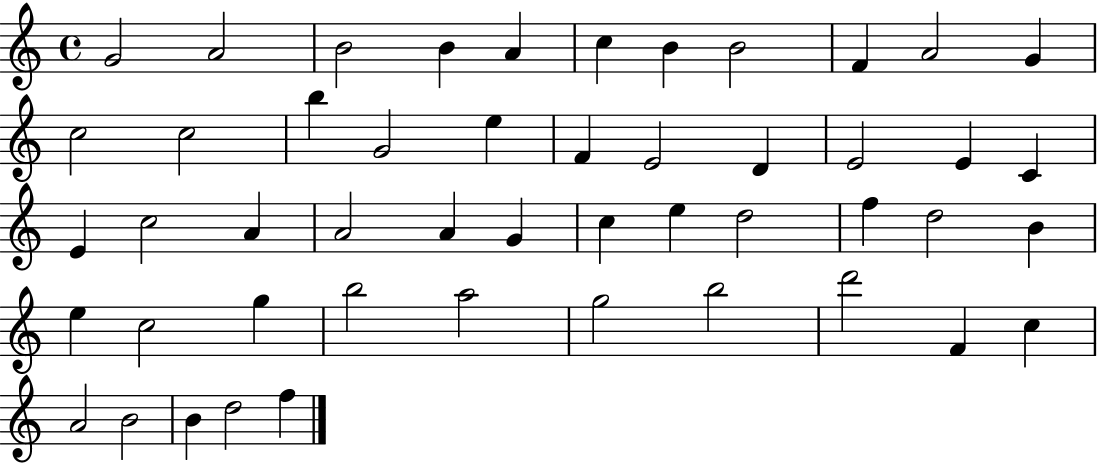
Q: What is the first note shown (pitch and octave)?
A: G4